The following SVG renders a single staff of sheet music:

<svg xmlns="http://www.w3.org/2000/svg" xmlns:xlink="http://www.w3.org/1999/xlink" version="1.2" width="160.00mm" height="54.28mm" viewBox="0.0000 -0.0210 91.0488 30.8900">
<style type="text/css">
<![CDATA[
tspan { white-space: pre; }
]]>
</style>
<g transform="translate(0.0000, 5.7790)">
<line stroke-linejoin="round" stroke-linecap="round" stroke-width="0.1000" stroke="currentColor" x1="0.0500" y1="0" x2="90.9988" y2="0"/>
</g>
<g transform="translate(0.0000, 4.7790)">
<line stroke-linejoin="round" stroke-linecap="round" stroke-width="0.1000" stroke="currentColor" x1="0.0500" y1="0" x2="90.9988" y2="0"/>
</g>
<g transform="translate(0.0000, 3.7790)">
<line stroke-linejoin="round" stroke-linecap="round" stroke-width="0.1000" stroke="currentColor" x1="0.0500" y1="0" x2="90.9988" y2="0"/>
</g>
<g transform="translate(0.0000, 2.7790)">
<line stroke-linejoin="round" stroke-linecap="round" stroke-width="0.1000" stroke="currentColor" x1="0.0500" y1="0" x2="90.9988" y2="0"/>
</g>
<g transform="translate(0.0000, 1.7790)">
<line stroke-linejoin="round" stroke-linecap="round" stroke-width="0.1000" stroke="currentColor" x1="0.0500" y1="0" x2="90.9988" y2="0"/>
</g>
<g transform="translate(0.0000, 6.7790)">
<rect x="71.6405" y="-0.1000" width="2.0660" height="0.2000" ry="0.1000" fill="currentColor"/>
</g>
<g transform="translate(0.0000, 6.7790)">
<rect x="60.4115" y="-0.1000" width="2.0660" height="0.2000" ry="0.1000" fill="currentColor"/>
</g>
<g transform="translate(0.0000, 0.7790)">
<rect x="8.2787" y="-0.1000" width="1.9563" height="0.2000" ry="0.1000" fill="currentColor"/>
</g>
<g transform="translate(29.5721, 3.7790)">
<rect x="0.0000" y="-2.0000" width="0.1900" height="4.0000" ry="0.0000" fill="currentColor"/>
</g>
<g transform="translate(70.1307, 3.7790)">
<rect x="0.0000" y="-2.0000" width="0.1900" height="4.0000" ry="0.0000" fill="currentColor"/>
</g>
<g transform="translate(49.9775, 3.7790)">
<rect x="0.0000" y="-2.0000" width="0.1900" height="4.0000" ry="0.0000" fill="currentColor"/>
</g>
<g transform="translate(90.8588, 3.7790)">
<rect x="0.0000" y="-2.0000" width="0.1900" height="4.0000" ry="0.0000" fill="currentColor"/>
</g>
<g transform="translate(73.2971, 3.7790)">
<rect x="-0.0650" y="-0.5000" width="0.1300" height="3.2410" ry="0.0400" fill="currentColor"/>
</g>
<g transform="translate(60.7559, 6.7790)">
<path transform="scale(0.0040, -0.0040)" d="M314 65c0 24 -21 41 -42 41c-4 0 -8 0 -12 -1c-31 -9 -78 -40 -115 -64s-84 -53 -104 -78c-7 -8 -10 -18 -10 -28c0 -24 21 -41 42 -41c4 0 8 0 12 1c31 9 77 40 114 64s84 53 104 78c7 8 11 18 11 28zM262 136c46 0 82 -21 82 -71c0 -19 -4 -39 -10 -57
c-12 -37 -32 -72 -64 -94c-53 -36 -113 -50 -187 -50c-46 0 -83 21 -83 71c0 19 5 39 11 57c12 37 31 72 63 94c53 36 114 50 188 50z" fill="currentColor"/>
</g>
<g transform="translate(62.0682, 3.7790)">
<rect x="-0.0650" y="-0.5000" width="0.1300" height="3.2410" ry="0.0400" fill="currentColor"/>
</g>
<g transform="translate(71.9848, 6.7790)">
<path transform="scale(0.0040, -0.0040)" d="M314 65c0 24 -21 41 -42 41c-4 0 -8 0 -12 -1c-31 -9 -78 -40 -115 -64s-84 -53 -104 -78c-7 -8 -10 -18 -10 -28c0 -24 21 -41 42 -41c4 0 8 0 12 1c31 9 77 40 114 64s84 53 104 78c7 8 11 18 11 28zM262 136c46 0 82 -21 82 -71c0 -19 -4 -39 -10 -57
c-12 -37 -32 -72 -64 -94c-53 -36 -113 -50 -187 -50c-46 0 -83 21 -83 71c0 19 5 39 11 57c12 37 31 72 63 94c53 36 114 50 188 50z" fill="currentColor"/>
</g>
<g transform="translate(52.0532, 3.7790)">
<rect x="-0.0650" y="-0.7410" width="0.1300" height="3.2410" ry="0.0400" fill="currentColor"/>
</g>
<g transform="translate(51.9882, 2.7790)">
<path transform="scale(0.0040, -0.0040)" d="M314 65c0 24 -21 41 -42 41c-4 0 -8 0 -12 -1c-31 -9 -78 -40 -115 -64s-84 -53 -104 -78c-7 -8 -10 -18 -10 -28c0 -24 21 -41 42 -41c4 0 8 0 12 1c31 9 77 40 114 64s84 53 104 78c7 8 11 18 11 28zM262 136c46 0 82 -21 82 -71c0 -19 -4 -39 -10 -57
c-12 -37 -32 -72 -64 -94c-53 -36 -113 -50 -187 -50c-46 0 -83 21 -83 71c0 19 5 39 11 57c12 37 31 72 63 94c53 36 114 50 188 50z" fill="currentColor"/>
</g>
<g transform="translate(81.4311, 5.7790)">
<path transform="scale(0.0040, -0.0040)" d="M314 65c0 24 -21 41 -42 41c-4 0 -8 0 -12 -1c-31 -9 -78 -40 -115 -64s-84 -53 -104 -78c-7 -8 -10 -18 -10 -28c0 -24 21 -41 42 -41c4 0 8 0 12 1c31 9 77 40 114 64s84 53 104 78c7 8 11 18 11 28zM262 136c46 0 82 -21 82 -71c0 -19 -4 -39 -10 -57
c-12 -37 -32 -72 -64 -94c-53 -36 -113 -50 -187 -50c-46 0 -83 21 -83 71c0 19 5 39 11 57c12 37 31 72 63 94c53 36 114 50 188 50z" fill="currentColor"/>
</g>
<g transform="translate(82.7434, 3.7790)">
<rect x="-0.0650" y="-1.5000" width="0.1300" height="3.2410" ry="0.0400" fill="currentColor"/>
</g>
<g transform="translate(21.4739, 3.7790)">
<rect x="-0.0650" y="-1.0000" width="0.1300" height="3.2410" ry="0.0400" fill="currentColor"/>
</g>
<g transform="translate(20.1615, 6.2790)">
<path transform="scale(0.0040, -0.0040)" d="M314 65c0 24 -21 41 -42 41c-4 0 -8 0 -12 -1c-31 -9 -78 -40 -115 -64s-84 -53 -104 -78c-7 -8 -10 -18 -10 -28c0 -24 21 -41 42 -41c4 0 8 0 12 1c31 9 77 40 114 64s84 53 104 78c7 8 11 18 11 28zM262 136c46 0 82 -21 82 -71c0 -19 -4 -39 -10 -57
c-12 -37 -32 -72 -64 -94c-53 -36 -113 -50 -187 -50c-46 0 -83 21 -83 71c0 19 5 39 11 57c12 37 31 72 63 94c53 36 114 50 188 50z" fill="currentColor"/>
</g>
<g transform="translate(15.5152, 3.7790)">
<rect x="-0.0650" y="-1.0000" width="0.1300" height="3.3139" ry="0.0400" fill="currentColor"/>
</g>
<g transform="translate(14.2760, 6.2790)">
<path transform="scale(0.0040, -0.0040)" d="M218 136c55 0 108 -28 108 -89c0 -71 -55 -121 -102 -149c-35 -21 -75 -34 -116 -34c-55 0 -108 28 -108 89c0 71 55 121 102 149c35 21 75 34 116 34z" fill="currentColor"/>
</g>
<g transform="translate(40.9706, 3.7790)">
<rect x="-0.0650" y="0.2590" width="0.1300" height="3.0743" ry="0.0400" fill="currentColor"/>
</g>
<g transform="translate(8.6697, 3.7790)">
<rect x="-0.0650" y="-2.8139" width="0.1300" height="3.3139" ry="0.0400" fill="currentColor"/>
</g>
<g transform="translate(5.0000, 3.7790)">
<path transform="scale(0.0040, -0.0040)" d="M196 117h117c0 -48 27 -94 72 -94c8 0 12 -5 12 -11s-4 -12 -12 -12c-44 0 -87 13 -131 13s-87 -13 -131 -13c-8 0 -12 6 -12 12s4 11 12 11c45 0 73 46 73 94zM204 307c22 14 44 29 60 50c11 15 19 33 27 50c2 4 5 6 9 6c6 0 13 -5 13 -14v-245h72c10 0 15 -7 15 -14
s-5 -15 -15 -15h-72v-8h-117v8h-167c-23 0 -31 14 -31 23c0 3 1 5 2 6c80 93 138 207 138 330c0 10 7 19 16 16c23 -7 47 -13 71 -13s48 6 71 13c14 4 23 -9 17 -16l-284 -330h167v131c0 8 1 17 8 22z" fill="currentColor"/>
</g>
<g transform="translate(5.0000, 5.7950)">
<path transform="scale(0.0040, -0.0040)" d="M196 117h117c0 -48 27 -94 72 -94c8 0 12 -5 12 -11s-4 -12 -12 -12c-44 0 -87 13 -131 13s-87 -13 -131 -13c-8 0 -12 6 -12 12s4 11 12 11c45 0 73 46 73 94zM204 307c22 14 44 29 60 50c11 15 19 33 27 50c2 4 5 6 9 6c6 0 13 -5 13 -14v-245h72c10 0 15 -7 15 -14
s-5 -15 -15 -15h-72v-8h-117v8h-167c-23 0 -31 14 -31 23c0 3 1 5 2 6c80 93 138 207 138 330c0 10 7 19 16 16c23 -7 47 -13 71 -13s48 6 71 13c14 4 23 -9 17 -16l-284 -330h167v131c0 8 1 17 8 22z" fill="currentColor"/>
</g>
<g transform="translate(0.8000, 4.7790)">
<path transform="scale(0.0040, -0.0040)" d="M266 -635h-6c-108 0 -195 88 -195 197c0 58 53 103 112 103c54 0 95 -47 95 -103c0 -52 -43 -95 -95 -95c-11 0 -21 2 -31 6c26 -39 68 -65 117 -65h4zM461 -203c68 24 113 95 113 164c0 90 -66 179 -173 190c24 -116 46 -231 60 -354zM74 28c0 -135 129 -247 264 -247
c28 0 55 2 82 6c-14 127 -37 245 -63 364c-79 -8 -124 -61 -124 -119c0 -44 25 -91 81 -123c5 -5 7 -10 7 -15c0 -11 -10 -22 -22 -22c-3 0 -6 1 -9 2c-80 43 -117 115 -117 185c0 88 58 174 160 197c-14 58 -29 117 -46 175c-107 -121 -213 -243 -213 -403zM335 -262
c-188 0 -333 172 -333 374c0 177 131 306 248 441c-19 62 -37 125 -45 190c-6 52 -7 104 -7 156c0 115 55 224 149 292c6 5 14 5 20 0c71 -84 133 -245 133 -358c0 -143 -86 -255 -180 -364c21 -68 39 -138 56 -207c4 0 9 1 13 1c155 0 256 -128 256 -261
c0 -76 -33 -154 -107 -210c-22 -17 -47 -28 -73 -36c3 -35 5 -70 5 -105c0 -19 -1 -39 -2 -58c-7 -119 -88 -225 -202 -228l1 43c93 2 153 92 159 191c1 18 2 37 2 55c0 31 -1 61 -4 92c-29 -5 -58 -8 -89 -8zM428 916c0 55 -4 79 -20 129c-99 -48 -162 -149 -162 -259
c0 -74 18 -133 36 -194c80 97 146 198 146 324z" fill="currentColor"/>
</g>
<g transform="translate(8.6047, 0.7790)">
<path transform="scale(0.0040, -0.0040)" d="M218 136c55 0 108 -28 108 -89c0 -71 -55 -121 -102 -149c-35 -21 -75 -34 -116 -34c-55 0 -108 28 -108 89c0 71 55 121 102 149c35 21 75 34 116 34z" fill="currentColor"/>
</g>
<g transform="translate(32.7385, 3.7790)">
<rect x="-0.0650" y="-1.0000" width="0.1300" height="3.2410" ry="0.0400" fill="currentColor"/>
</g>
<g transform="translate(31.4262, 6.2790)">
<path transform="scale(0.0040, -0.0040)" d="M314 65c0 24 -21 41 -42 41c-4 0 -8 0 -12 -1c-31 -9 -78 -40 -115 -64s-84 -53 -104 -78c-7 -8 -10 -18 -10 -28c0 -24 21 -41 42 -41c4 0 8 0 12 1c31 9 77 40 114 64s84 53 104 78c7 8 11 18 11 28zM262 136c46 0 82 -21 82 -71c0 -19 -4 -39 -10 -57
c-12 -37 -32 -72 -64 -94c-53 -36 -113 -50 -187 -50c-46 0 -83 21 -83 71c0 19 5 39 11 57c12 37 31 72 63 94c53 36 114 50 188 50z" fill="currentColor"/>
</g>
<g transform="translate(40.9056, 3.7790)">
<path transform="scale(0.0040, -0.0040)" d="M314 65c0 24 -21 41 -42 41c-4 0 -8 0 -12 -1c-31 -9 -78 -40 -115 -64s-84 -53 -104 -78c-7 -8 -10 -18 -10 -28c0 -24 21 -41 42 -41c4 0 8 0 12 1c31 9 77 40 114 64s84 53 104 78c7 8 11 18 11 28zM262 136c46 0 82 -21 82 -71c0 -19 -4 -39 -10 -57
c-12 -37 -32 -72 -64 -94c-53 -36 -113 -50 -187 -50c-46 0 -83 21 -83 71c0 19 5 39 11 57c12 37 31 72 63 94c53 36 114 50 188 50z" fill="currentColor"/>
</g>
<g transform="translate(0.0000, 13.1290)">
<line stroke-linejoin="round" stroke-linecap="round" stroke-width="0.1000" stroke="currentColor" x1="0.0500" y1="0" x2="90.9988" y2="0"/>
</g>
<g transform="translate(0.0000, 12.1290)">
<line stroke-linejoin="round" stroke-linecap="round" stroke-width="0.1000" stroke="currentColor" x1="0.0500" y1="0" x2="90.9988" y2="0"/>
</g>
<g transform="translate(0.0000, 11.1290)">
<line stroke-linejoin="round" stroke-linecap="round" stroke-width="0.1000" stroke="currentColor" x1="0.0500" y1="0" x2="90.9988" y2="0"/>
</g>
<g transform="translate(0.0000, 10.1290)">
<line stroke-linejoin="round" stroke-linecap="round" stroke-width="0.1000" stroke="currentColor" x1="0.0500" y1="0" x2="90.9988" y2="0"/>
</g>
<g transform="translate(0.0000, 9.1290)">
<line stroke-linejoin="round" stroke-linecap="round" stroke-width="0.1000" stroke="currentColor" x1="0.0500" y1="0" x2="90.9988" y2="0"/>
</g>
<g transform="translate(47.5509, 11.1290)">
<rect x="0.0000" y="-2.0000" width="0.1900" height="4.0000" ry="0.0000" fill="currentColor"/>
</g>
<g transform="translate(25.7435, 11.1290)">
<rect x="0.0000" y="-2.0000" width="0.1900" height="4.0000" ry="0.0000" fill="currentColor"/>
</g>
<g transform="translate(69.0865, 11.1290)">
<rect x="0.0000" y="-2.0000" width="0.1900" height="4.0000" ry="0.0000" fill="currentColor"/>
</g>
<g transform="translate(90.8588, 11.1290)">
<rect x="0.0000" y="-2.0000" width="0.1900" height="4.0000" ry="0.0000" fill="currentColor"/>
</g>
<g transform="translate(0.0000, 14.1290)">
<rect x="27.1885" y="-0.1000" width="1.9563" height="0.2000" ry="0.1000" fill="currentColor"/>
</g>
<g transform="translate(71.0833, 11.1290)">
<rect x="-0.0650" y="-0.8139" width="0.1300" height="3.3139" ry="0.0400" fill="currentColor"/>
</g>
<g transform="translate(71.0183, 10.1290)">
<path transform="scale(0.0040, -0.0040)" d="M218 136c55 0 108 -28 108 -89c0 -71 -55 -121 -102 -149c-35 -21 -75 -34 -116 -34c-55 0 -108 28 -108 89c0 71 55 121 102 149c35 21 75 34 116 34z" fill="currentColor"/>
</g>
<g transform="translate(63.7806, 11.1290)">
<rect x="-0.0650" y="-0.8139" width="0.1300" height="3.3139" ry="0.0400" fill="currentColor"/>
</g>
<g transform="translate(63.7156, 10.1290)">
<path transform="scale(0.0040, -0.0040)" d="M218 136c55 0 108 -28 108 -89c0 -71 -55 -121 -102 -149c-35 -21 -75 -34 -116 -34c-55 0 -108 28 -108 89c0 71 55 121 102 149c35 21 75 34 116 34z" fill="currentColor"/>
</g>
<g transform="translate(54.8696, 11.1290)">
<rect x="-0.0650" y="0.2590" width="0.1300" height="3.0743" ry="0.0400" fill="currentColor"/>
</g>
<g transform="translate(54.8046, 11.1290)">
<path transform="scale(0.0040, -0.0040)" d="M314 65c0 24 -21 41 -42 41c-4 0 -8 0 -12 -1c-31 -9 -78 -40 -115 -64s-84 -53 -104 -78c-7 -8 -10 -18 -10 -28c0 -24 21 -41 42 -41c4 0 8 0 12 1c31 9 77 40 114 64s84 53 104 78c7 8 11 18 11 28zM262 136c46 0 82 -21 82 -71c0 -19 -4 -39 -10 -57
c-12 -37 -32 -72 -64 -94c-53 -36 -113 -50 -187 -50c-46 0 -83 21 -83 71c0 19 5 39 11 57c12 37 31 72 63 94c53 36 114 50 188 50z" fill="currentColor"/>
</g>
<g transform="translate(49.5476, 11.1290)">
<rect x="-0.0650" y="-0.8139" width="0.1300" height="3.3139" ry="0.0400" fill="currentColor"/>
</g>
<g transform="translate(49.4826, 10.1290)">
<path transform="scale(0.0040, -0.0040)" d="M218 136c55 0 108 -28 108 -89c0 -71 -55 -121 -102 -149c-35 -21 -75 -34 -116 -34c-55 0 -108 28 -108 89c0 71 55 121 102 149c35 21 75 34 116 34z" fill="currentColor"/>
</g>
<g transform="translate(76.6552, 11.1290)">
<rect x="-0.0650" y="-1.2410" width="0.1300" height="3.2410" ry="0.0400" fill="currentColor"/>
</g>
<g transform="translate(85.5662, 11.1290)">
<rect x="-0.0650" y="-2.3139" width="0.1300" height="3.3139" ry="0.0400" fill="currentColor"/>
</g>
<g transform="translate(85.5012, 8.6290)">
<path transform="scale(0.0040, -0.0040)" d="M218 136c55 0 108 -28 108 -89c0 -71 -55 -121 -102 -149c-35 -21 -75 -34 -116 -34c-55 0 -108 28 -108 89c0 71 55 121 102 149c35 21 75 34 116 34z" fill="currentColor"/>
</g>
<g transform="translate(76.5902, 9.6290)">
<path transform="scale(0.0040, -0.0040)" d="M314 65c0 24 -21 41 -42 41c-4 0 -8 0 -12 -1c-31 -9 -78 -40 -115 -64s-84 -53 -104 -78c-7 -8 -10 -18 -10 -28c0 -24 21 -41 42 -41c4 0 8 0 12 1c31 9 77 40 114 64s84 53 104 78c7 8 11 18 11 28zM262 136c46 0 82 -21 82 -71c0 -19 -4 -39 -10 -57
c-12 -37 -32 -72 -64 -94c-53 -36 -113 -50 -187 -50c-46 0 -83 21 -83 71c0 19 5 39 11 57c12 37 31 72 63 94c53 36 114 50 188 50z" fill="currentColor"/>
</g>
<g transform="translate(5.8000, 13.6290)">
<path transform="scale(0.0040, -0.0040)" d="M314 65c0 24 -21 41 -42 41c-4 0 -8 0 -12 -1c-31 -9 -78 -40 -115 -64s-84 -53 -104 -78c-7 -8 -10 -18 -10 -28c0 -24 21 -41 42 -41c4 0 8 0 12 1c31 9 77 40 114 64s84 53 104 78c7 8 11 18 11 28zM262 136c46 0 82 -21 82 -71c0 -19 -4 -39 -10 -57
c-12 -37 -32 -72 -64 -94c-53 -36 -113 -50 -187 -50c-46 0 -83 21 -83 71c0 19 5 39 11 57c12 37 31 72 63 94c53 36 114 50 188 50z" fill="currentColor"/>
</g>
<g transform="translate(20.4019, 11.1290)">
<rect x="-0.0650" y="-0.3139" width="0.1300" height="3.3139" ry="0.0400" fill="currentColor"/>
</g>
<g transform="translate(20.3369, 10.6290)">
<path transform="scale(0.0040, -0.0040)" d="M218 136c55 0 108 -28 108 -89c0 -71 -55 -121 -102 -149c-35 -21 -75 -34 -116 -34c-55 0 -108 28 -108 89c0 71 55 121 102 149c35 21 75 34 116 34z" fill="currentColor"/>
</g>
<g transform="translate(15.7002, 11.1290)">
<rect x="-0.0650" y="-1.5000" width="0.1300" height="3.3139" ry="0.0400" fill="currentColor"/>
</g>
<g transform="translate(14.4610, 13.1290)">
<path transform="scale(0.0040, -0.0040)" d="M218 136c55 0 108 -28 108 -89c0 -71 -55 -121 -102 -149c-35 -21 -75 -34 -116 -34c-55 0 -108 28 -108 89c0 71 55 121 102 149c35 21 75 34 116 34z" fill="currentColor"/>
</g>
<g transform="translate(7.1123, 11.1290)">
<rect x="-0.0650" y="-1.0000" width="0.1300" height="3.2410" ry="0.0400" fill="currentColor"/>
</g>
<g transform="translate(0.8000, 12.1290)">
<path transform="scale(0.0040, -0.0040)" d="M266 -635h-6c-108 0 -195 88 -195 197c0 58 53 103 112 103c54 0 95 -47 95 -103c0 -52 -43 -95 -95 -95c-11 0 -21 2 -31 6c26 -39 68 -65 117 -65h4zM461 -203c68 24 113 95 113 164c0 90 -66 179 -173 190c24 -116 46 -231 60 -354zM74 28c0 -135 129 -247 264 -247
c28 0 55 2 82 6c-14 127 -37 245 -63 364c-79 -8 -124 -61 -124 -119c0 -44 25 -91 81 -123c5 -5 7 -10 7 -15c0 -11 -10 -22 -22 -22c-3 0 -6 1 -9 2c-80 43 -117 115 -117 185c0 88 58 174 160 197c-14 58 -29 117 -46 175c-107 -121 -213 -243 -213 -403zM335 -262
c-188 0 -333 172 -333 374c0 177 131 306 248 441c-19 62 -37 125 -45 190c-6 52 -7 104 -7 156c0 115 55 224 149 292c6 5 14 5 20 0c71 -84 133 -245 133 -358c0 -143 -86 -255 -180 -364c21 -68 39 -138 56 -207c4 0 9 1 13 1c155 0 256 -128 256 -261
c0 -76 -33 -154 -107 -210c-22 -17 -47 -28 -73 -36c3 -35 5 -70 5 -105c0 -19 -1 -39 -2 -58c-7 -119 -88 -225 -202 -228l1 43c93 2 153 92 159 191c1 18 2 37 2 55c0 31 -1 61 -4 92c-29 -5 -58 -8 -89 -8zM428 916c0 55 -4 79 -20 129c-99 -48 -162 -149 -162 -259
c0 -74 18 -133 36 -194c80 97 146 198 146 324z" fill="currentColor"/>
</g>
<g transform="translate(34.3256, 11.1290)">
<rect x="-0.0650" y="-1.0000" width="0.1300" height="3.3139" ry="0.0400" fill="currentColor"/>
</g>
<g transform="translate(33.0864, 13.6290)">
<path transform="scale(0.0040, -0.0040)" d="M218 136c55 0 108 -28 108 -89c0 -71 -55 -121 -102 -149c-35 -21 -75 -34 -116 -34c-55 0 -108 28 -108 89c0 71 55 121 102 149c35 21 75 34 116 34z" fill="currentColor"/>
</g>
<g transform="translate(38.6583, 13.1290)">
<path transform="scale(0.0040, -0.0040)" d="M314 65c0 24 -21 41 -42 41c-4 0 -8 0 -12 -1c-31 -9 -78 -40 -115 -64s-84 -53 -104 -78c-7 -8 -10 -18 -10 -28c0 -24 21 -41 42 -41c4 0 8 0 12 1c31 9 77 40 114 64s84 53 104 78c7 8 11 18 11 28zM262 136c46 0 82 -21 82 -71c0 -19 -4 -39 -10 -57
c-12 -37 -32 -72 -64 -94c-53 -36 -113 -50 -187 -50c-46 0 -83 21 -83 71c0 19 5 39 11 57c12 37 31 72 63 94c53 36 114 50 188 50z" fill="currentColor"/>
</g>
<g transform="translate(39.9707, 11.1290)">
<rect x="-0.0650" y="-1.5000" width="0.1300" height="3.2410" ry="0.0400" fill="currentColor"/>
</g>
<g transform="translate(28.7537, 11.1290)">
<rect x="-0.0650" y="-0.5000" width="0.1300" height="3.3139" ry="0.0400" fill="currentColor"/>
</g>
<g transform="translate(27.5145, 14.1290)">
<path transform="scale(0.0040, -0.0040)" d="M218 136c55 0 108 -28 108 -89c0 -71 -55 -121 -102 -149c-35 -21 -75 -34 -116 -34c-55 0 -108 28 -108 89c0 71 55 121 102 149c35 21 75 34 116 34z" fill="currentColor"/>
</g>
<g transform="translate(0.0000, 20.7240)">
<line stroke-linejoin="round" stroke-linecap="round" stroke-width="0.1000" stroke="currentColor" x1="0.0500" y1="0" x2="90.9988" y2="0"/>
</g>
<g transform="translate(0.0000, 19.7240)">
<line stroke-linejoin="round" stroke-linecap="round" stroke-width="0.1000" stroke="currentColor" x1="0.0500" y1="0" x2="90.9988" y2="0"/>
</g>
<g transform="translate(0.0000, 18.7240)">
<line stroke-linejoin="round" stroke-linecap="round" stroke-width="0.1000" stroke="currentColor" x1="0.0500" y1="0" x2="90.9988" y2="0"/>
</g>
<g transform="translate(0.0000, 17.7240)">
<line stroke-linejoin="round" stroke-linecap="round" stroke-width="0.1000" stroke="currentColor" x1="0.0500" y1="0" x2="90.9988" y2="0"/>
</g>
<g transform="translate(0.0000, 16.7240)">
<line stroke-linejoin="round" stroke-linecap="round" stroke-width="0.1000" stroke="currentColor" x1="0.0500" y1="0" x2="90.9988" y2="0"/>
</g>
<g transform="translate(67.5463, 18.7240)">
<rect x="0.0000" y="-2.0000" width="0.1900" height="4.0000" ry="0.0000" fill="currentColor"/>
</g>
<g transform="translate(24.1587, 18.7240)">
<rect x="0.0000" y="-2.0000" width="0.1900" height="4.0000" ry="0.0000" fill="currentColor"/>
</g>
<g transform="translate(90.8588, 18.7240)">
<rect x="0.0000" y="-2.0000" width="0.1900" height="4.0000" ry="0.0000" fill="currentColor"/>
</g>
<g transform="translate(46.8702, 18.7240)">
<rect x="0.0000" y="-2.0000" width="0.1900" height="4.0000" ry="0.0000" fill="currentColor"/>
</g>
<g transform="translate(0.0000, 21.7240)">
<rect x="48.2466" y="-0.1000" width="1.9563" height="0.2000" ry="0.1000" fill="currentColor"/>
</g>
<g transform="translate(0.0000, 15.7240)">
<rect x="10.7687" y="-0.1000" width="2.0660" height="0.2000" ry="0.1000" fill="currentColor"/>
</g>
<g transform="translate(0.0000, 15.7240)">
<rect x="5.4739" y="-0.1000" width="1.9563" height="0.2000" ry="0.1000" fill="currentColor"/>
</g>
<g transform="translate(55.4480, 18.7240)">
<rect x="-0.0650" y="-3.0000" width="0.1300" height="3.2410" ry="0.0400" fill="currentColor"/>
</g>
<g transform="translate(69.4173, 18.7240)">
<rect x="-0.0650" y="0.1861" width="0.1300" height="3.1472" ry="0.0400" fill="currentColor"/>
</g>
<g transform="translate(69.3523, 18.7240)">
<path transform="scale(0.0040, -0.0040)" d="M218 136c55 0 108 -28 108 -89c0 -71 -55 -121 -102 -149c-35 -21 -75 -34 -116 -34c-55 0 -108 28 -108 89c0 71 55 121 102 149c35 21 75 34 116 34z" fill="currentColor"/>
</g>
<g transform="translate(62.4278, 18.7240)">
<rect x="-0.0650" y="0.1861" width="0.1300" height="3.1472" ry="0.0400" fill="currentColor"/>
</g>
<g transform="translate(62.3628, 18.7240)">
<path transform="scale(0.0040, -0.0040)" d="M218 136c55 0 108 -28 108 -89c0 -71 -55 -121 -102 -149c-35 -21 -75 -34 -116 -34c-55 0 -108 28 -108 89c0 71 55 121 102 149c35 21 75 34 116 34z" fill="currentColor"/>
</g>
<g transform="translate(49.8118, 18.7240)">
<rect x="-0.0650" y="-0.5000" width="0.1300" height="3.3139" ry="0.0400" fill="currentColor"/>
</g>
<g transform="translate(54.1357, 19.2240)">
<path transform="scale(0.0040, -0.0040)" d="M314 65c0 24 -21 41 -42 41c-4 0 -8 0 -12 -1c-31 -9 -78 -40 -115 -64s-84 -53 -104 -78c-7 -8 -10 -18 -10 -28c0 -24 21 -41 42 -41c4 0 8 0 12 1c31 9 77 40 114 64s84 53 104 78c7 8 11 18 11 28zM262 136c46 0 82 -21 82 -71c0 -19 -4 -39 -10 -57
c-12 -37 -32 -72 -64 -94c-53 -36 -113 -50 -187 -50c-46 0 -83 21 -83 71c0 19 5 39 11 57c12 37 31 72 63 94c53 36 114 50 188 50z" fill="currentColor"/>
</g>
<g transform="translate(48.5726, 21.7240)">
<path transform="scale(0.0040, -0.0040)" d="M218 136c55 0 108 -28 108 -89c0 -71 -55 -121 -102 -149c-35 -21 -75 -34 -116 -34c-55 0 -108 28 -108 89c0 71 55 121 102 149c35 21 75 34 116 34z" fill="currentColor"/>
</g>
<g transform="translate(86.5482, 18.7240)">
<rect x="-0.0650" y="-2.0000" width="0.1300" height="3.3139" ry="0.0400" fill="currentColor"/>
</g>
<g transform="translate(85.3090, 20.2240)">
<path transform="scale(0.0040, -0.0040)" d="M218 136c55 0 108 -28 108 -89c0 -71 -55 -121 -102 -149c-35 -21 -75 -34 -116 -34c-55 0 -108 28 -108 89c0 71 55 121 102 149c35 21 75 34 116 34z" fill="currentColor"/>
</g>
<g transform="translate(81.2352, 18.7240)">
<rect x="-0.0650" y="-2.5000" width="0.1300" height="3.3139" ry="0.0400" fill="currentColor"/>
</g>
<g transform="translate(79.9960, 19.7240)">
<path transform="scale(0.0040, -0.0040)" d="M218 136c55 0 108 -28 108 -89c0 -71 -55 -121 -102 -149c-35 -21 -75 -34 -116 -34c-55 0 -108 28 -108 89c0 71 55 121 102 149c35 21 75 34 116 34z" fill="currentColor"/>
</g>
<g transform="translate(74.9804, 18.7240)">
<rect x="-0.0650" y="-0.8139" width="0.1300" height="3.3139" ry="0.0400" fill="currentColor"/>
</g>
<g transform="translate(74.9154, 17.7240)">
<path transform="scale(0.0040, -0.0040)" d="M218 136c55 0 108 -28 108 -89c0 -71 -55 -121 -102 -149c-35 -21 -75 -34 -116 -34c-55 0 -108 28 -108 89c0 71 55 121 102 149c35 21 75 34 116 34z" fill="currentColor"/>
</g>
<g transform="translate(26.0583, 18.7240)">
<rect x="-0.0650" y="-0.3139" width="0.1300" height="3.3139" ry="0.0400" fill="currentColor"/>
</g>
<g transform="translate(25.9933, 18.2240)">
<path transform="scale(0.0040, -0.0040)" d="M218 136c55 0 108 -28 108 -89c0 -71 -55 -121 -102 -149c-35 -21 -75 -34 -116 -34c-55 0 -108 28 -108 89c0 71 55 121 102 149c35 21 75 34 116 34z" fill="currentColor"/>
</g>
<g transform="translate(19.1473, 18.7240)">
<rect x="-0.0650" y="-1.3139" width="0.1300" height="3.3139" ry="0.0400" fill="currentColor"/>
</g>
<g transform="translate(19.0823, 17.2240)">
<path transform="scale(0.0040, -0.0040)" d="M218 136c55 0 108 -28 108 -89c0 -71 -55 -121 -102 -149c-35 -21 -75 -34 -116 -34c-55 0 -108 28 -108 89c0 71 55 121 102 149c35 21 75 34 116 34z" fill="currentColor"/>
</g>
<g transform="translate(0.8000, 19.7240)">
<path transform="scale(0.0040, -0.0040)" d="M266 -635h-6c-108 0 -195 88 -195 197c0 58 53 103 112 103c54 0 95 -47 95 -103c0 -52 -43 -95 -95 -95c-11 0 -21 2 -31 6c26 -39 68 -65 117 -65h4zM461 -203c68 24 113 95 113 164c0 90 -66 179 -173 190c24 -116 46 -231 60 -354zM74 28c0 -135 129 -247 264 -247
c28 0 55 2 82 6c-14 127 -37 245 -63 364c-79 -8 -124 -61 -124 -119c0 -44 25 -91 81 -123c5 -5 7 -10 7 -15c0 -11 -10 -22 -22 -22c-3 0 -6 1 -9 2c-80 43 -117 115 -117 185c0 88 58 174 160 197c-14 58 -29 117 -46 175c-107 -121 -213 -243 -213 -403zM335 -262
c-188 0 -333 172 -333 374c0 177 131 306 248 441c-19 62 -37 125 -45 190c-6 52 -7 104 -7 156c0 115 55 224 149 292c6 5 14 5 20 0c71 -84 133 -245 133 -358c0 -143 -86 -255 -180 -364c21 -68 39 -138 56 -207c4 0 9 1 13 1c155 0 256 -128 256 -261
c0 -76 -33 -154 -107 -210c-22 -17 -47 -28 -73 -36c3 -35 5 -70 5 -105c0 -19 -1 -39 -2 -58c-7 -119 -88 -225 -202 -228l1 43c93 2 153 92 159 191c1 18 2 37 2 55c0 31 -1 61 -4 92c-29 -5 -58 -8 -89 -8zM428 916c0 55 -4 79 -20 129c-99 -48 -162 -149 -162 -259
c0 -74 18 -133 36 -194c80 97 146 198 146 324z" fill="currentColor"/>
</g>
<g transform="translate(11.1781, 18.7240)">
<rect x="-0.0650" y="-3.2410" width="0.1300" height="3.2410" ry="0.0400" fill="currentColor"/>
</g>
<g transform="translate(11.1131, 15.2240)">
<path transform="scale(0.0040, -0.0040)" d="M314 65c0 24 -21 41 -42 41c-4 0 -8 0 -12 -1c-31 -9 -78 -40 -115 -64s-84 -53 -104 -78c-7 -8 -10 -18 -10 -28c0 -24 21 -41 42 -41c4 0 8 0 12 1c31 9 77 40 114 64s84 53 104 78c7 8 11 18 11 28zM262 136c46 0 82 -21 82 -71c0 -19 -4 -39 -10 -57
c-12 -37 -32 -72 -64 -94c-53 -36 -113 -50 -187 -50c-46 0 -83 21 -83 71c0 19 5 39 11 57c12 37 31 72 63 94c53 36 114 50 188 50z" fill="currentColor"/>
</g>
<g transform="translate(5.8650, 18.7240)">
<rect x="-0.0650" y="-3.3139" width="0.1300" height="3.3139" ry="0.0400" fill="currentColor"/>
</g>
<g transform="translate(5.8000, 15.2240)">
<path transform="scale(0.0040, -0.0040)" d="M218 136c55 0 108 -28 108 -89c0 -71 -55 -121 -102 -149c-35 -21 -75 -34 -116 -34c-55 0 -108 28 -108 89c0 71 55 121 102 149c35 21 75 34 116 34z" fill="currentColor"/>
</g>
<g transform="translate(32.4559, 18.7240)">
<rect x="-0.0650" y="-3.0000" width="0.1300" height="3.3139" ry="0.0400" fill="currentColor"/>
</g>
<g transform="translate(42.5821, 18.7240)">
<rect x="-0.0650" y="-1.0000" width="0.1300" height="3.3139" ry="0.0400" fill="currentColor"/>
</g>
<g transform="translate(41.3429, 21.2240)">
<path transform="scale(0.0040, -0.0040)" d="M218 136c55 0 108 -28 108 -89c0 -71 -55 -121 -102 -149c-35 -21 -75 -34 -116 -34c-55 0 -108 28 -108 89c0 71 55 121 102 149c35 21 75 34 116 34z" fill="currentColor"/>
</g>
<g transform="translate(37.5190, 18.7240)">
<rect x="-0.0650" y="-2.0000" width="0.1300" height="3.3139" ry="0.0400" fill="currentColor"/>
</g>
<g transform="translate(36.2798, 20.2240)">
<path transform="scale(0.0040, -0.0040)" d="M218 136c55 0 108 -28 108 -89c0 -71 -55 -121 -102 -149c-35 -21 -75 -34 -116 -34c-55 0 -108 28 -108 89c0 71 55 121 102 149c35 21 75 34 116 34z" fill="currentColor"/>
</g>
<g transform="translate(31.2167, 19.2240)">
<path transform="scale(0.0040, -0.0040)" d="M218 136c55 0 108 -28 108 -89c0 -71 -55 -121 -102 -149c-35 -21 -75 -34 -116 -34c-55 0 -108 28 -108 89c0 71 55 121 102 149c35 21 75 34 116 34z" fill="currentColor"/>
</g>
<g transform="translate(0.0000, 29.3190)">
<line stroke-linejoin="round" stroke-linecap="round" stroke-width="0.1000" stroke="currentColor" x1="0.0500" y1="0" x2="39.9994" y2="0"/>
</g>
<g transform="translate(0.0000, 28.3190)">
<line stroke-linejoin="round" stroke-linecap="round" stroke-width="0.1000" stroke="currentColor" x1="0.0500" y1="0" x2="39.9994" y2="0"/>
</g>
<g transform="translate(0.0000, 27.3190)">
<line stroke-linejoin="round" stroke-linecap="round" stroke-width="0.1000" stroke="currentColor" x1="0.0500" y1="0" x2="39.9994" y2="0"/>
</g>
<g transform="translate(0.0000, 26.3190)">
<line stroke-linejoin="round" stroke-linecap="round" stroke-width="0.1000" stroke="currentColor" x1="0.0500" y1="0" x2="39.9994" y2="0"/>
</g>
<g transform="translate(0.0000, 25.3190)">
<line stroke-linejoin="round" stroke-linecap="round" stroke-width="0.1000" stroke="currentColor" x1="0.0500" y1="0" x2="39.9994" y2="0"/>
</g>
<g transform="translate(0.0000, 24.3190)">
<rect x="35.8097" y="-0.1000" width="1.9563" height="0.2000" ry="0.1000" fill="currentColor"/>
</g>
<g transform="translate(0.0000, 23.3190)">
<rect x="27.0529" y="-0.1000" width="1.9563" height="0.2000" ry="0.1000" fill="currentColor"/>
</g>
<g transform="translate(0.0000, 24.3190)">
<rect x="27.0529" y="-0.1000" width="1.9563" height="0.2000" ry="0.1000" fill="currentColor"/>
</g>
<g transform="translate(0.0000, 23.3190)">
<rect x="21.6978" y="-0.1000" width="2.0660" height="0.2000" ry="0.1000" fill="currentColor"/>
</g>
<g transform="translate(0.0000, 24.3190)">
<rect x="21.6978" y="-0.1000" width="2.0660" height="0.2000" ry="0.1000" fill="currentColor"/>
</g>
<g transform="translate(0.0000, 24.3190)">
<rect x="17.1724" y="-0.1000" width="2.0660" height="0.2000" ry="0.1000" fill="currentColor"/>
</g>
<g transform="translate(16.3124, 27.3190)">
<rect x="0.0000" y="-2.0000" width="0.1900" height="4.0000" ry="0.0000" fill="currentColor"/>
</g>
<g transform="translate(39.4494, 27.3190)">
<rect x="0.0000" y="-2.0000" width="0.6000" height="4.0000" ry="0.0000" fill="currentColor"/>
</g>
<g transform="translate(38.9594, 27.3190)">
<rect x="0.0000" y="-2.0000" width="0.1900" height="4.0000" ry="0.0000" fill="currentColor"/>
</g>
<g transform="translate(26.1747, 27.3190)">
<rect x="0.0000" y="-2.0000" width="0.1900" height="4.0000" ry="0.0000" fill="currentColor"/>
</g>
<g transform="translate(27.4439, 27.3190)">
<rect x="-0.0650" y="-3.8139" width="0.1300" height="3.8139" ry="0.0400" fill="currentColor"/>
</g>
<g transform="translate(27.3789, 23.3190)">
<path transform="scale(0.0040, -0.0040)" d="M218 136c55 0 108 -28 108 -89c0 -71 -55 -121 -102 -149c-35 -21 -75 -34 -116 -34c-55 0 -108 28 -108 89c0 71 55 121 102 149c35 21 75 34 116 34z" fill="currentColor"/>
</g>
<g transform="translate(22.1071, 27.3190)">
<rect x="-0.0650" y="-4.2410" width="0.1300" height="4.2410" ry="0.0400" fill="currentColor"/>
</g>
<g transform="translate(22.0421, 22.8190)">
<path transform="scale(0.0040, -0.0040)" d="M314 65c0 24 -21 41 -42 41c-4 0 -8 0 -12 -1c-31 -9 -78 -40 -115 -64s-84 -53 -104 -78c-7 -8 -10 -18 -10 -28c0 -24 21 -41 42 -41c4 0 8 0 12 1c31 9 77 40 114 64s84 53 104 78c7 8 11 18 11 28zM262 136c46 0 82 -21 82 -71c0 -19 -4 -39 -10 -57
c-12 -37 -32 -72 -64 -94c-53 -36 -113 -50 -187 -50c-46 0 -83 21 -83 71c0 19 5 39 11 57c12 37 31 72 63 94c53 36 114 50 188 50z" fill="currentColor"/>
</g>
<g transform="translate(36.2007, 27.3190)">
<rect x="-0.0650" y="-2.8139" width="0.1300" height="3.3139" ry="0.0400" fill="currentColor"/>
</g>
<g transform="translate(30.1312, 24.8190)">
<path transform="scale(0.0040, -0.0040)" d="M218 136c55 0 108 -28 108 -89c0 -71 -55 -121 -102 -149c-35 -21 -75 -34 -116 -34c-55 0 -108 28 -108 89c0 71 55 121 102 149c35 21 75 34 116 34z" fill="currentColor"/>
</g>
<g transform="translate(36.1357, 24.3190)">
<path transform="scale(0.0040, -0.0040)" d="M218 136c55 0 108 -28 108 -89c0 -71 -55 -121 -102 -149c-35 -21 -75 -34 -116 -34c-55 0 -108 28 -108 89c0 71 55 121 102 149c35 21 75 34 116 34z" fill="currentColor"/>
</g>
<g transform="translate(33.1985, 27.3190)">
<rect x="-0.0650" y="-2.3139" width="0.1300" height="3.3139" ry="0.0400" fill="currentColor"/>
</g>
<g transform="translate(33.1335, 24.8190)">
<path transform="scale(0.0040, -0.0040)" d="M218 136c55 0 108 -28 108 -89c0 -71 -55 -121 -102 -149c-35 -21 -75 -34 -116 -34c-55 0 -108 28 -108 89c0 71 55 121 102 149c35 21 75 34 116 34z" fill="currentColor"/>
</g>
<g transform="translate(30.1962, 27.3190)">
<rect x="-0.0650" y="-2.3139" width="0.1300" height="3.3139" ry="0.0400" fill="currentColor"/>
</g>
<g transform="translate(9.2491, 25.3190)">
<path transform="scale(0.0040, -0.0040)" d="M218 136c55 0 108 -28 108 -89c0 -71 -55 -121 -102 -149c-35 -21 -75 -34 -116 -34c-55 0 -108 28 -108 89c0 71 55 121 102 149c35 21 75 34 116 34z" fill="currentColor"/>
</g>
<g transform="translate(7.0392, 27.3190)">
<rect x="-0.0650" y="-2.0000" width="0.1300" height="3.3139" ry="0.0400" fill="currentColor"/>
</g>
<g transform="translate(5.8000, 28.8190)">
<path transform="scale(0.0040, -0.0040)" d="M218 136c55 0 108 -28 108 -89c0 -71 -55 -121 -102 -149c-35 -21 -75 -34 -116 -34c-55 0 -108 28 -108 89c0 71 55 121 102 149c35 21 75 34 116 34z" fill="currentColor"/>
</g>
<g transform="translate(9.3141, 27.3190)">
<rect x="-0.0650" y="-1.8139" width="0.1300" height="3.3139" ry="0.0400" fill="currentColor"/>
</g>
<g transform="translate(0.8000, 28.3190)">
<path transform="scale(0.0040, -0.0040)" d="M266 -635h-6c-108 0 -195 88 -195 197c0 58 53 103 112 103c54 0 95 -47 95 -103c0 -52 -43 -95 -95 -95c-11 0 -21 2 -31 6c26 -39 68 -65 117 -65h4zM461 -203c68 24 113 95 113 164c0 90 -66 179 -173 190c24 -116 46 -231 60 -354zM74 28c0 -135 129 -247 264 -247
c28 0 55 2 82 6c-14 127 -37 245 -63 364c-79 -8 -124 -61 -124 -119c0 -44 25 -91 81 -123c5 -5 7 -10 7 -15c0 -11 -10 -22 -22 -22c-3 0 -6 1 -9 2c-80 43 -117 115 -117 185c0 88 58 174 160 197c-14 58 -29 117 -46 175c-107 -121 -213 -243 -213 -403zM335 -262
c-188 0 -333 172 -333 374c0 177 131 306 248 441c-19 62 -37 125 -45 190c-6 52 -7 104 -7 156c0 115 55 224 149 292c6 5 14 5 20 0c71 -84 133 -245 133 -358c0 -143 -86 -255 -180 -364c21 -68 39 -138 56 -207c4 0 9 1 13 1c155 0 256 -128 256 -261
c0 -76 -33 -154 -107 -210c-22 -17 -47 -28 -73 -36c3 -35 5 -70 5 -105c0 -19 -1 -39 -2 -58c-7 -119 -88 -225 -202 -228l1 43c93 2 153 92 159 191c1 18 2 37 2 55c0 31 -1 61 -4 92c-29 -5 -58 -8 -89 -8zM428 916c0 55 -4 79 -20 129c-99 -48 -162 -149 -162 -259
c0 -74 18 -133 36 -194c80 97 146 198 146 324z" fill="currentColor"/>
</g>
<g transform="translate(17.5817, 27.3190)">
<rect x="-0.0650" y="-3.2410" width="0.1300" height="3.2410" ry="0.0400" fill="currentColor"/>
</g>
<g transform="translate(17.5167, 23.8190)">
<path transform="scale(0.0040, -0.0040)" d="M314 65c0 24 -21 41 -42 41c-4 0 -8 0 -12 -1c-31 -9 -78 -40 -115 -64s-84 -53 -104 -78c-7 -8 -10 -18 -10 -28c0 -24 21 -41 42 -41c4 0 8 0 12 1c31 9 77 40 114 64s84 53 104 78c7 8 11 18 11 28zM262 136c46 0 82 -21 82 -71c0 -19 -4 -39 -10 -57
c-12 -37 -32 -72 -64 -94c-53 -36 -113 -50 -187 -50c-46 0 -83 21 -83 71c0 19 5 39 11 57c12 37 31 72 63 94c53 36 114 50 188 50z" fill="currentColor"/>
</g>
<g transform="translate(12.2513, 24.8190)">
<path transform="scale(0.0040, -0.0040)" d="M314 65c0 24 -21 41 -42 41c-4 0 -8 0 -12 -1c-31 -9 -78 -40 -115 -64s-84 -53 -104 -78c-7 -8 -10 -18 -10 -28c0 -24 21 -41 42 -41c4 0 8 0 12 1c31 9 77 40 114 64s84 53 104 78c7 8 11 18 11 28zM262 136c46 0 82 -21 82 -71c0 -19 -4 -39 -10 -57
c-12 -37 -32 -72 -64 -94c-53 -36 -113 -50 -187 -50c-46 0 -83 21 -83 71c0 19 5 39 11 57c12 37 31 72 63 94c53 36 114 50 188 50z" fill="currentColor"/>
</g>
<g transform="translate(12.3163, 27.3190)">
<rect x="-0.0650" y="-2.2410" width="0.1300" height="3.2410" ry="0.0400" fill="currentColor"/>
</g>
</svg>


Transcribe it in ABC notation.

X:1
T:
M:4/4
L:1/8
K:C
a2 D2 D4 | D4 B4 | d4 C4 | C4 E4 |
D4 E2 c2 | C2 D2 E4 | d2 B4 d2 | d2 e4 g2 |
b2 b4 e2 | c2 A2 F2 D2 | C2 A4 B2 | B2 d2 G2 F2 |
F2 f2 g4 | b4 d'4 | c'2 g2 g2 a2 |]